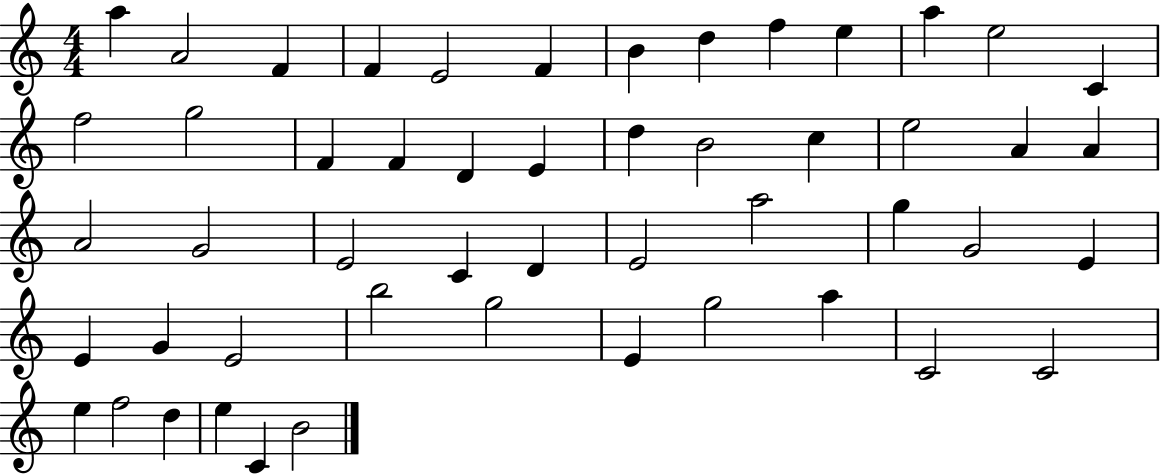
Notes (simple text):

A5/q A4/h F4/q F4/q E4/h F4/q B4/q D5/q F5/q E5/q A5/q E5/h C4/q F5/h G5/h F4/q F4/q D4/q E4/q D5/q B4/h C5/q E5/h A4/q A4/q A4/h G4/h E4/h C4/q D4/q E4/h A5/h G5/q G4/h E4/q E4/q G4/q E4/h B5/h G5/h E4/q G5/h A5/q C4/h C4/h E5/q F5/h D5/q E5/q C4/q B4/h